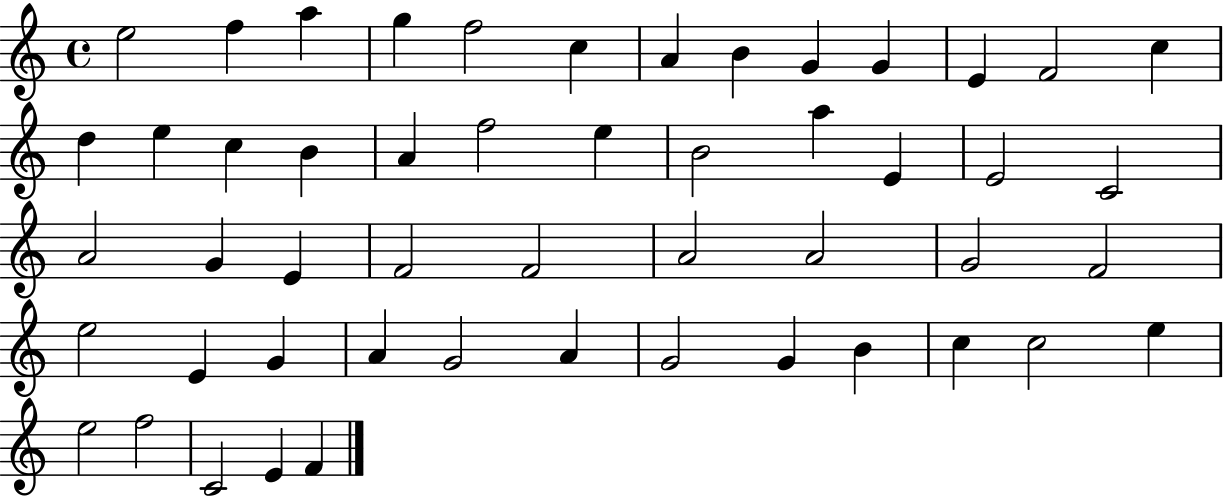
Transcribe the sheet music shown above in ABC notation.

X:1
T:
M:C
L:1/8
K:C
e4 f2 a2 | g2 f4 c2 | A2 B2 G2 G2 | E2 F4 c2 |
d2 e2 c2 B2 | A2 f4 e2 | B4 a2 E2 | E4 C4 |
A4 G2 E2 | F4 F4 | A4 A4 | G4 F4 |
e4 E2 G2 | A2 G4 A2 | G4 G2 B2 | c2 c4 e2 |
e4 f4 | C4 E2 F2 |]